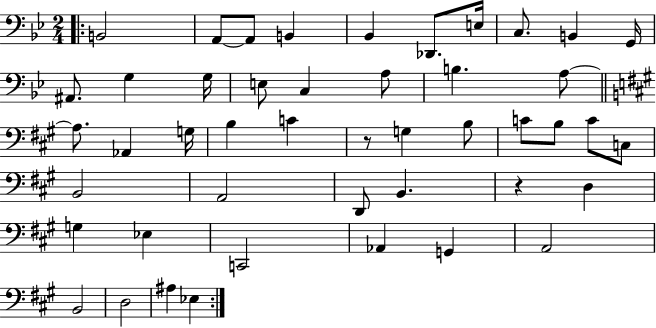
X:1
T:
M:2/4
L:1/8
K:Bb clef=bass
|: =B,,4 | A,,- A,, =B,,2 | B,,2 _D,,3/2 =E,/2 | C,3/2 =B,,2 G,,/2 |
^A,,3/2 G,2 G,/2 | =E, C,2 A, | =B,3 A,- ||
K:A clef=bass
A,3/2 _A,,2 =G,/2 | B,2 =C2 | z =G,2 B, | =C B, =C =C, |
B,,4 | A,,4 | D,, B,,3 | z2 D,2 |
=G,2 _E,2 | =C,,4 | _A,,2 =G,,2 | A,,4 |
B,,4 | D,4 | ^A,2 _E,2 :|